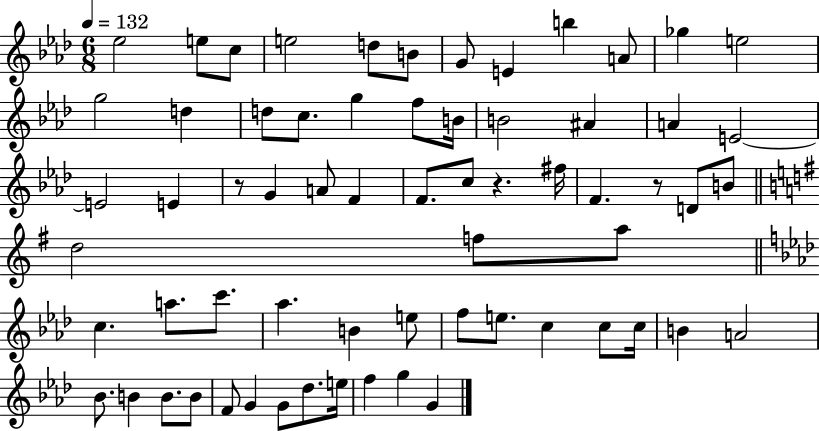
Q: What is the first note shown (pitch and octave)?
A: Eb5